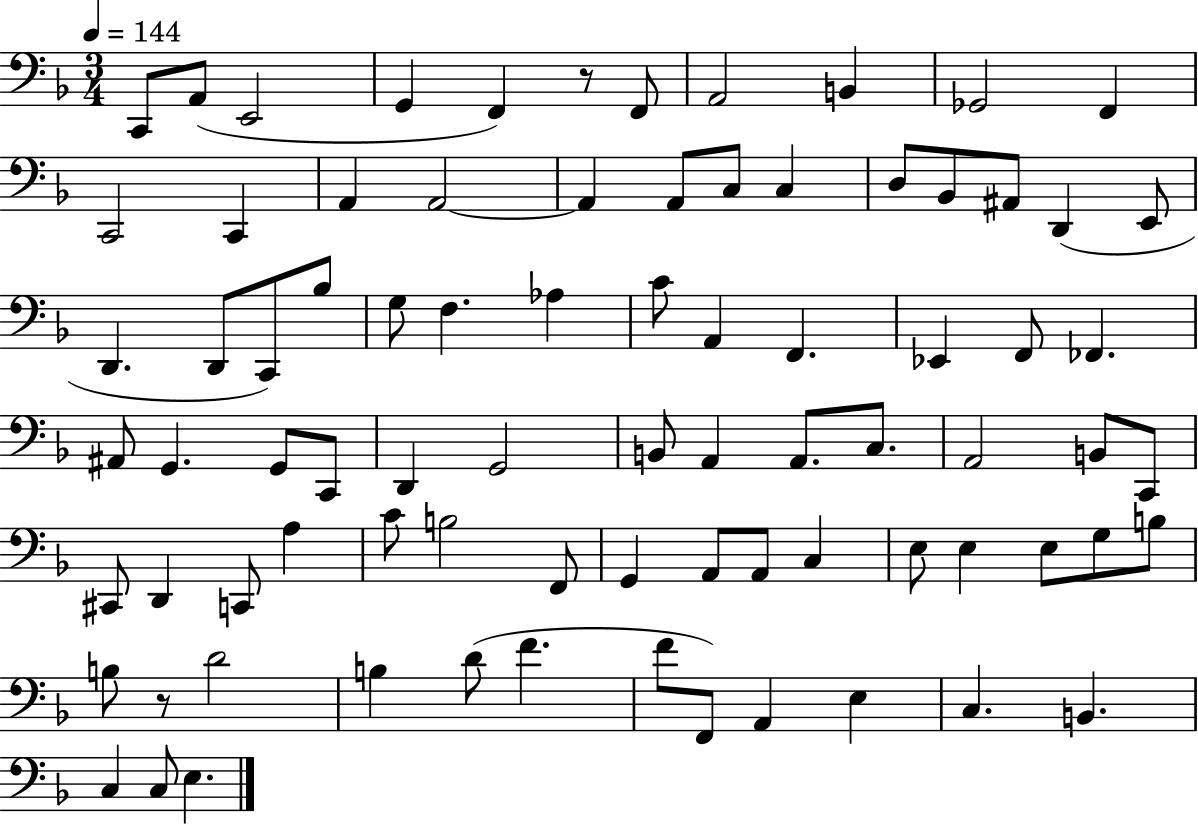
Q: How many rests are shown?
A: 2